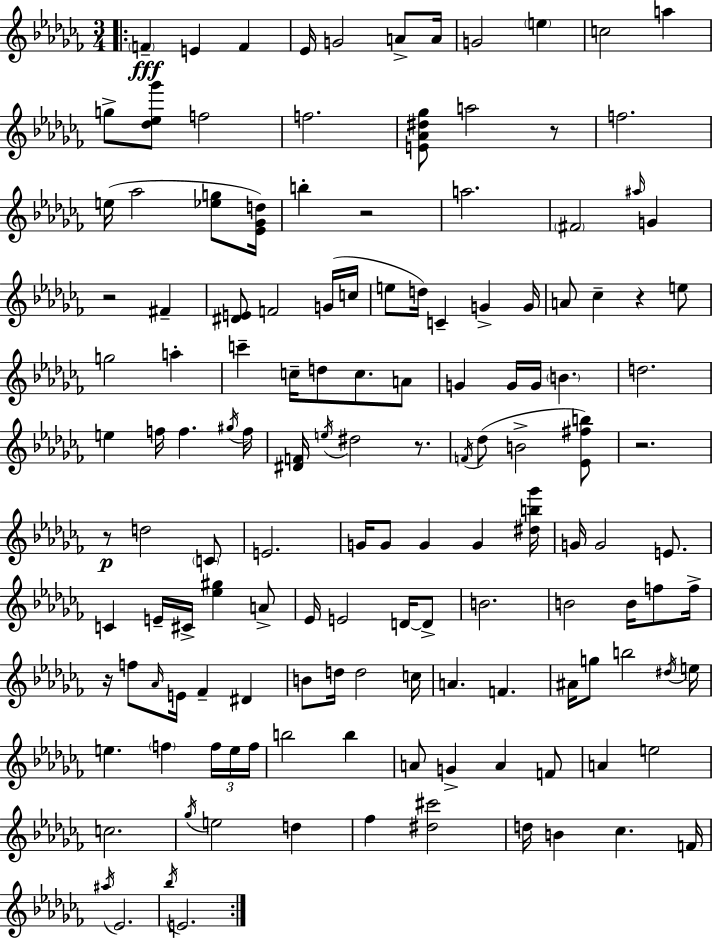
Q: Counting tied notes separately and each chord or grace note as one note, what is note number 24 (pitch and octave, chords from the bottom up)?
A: A5